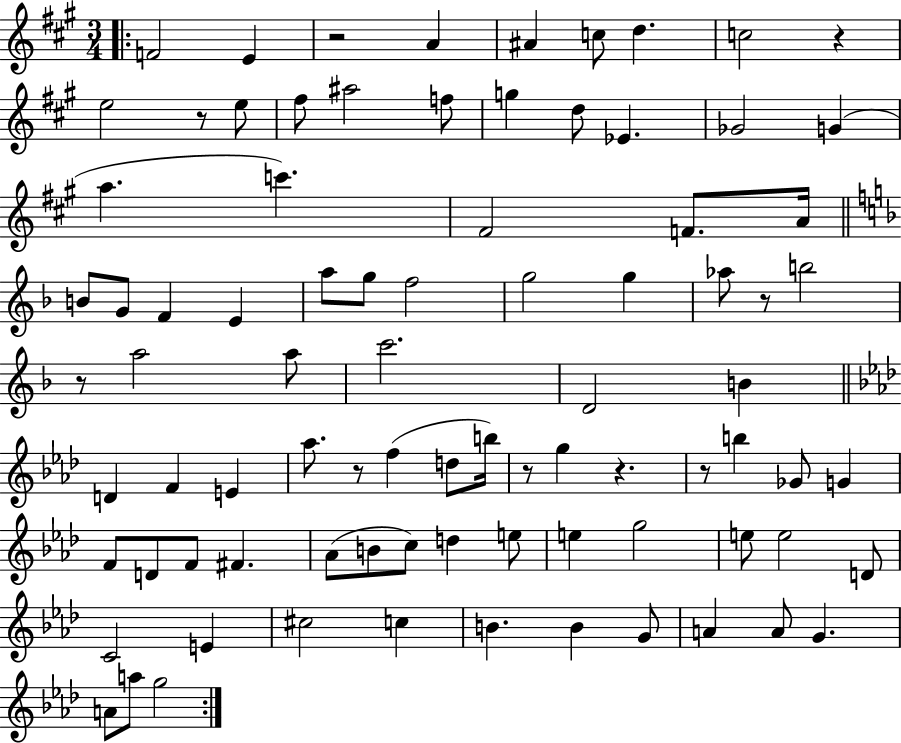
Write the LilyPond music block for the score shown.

{
  \clef treble
  \numericTimeSignature
  \time 3/4
  \key a \major
  \repeat volta 2 { \bar ".|:" f'2 e'4 | r2 a'4 | ais'4 c''8 d''4. | c''2 r4 | \break e''2 r8 e''8 | fis''8 ais''2 f''8 | g''4 d''8 ees'4. | ges'2 g'4( | \break a''4. c'''4.) | fis'2 f'8. a'16 | \bar "||" \break \key d \minor b'8 g'8 f'4 e'4 | a''8 g''8 f''2 | g''2 g''4 | aes''8 r8 b''2 | \break r8 a''2 a''8 | c'''2. | d'2 b'4 | \bar "||" \break \key aes \major d'4 f'4 e'4 | aes''8. r8 f''4( d''8 b''16) | r8 g''4 r4. | r8 b''4 ges'8 g'4 | \break f'8 d'8 f'8 fis'4. | aes'8( b'8 c''8) d''4 e''8 | e''4 g''2 | e''8 e''2 d'8 | \break c'2 e'4 | cis''2 c''4 | b'4. b'4 g'8 | a'4 a'8 g'4. | \break a'8 a''8 g''2 | }
}